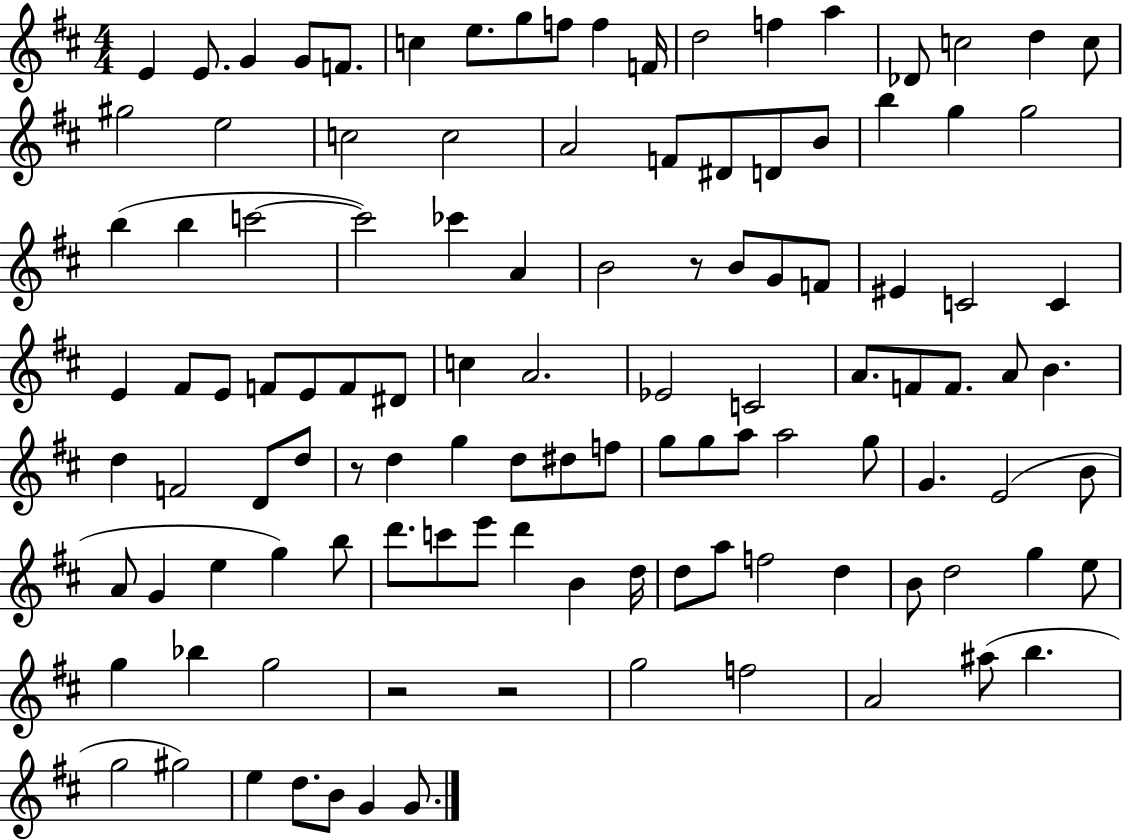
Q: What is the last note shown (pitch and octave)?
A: G4